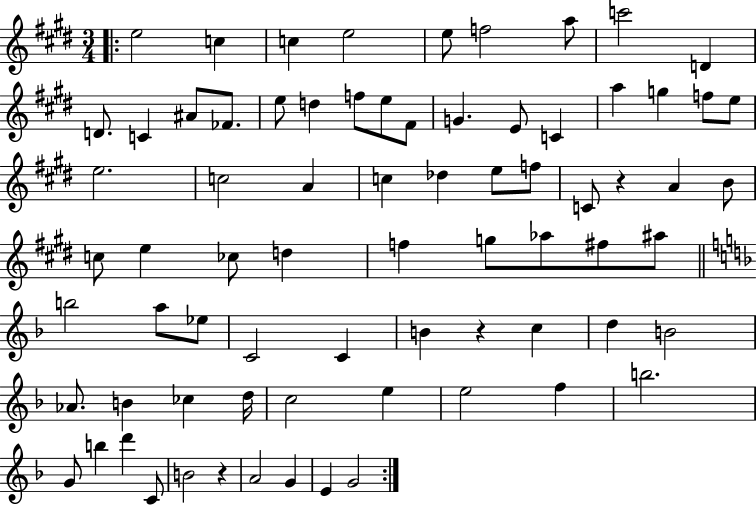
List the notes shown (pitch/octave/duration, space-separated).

E5/h C5/q C5/q E5/h E5/e F5/h A5/e C6/h D4/q D4/e. C4/q A#4/e Fb4/e. E5/e D5/q F5/e E5/e F#4/e G4/q. E4/e C4/q A5/q G5/q F5/e E5/e E5/h. C5/h A4/q C5/q Db5/q E5/e F5/e C4/e R/q A4/q B4/e C5/e E5/q Cb5/e D5/q F5/q G5/e Ab5/e F#5/e A#5/e B5/h A5/e Eb5/e C4/h C4/q B4/q R/q C5/q D5/q B4/h Ab4/e. B4/q Cb5/q D5/s C5/h E5/q E5/h F5/q B5/h. G4/e B5/q D6/q C4/e B4/h R/q A4/h G4/q E4/q G4/h